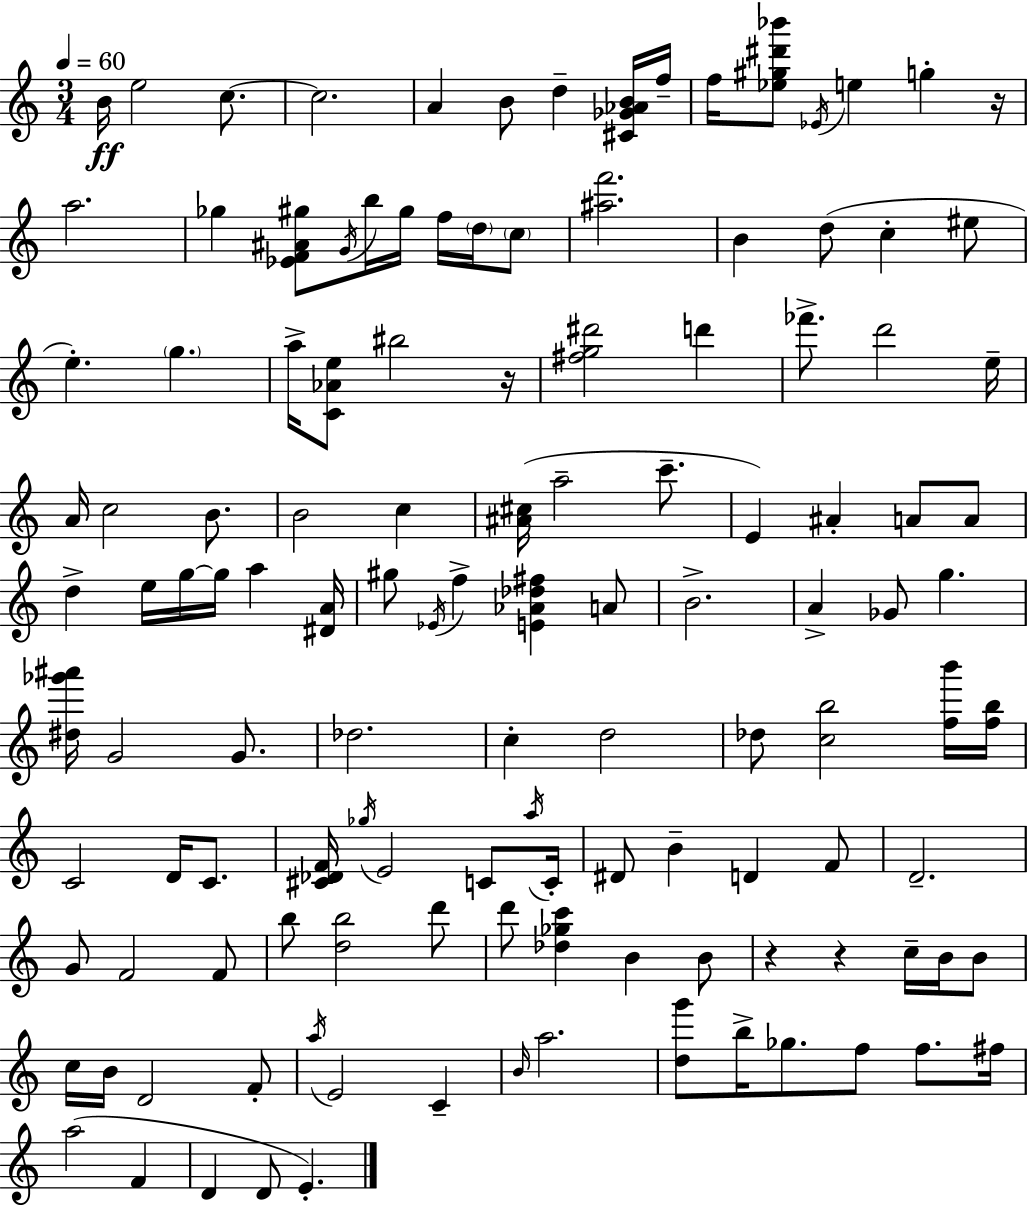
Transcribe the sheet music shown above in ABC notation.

X:1
T:
M:3/4
L:1/8
Q:1/4=60
K:C
!ff!B/2 e4 c3/2- | c6 | A2 B !tenuto!d2 [^C_G_AB]/2 !tenuto!f/2 | f/2 [_e^g^d'_b'] {/_E/2} =e2 .=g2 z/2 |
a6 | _g2 [_EF^A^g] {/=G/2} b/2 ^g/2 f/2 d/2 c | [^af']6 | B2 (d .c2 ^e |
.e3) g3 | !accent!a/2 [C_Ae] ^b4 z/2 | [^fg^d']4 =d'2 | !accent!_f'3/2 d'4 !tenuto!e/2 |
A/2 c4 B3/2 | B4 c2 | ([^A^c]/2 !tenuto!=a4 !tenuto!=c'3/2 | E2) .^A2 =A =A |
!accent!d2 e/2 g/2- g/2 a2 [^DA]/2 | ^g {/_E/2} !accent!f2 [=E_A_d^f]2 =A | !accent!B6 | !accent!A2 _G =g3 |
[^d_g'^a']/2 =G4 =G3/2 | _d6 | .c2 d4 | _d [cb]4 [fb']/2 [fb]/2 |
C4 D/2 C3/2 | [^C_DF]/2 {/_g/2} E4 =C {/a/2} .=C/2 | ^D !tenuto!B2 =D2 F | !tenuto!D6 |
G F4 F | b [db]4 d' | d' [_d_gc']2 B2 B | z2 z2 !tenuto!c/2 B/2 B |
c/2 B/2 D4 .F | {/a/2} E4 !tenuto!C2 | {B/2} a6 | [dg'] !accent!b/2 _g3/2 f f3/2 ^f/2 |
(a4 F2 | D2 D .E3) |]